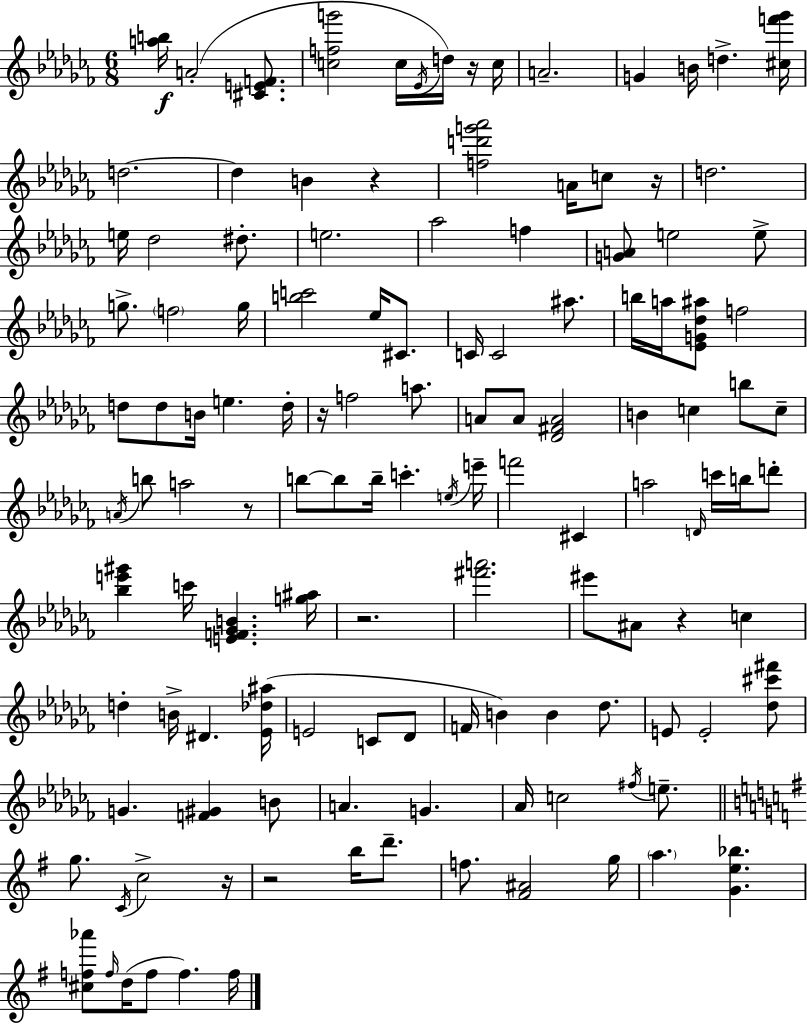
{
  \clef treble
  \numericTimeSignature
  \time 6/8
  \key aes \minor
  <a'' b''>16\f a'2-.( <cis' e' f'>8. | <c'' f'' g'''>2 c''16 \acciaccatura { ees'16 }) d''16 r16 c''16 | a'2.-- | g'4 b'16 d''4.-> <cis'' f''' ges'''>16 | \break d''2.~ | d''4 b'4 r4 | <f'' d''' g''' aes'''>2 a'16 c''8 r16 | d''2. | \break e''16 des''2 dis''8.-. | e''2. | aes''2 f''4 | <g' a'>8 e''2 e''8-> | \break g''8.-> \parenthesize f''2 g''16 | <b'' c'''>2 ees''16 cis'8. | c'16 c'2 ais''8. | b''16 a''16 <ees' g' des'' ais''>8 f''2 | \break d''8 d''8 b'16 e''4. d''16-. | r16 f''2 a''8. | a'8 a'8 <des' fis' a'>2 | b'4 c''4 b''8 c''8-- | \break \acciaccatura { a'16 } b''8 a''2 r8 | b''8~ b''8 b''16-- c'''4.-. \acciaccatura { e''16 } e'''16-- | f'''2 cis'4 | a''2 \grace { d'16 } c'''16 b''16 d'''8-. | \break <bes'' e''' gis'''>4 c'''16 <e' f' ges' b'>4. <g'' ais''>16 | r2. | <fis''' a'''>2. | eis'''8 ais'8 r4 c''4 | \break d''4-. b'16-> dis'4. <ees' des'' ais''>16( | e'2 c'8 des'8 | f'16 b'4) b'4 des''8. | e'8 e'2-. <des'' cis''' fis'''>8 | \break g'4. <f' gis'>4 b'8 | a'4. g'4. | aes'16 c''2 \acciaccatura { fis''16 } e''8.-- | \bar "||" \break \key e \minor g''8. \acciaccatura { c'16 } c''2-> r16 | r2 b''16 d'''8.-- | f''8. <fis' ais'>2 g''16 | \parenthesize a''4. <g' e'' bes''>4. | \break <cis'' f'' aes'''>8 \grace { f''16 } d''16( f''8 f''4.) f''16 | \bar "|."
}